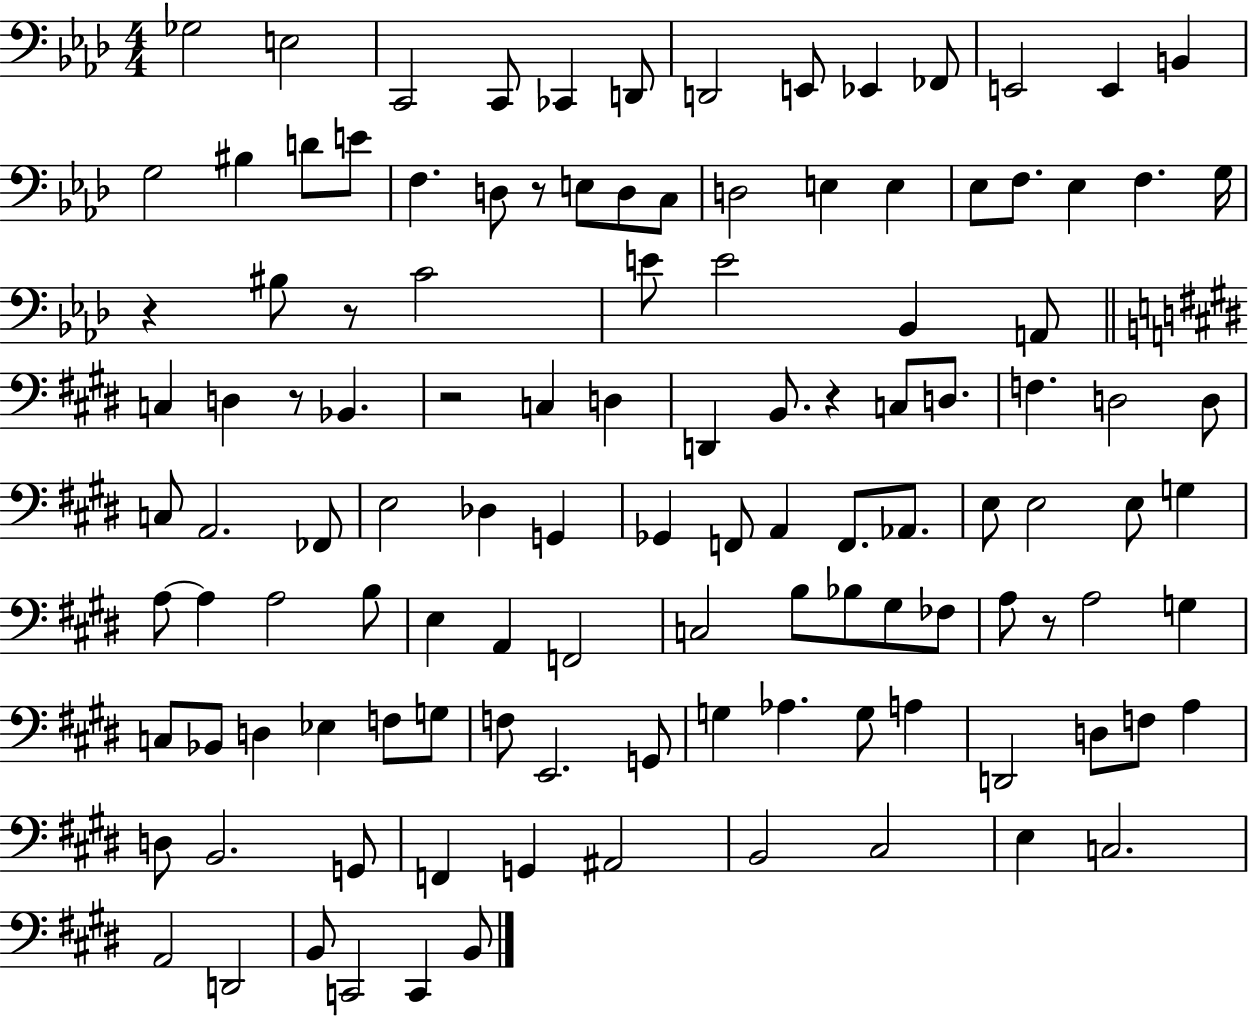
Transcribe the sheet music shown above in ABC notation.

X:1
T:
M:4/4
L:1/8
K:Ab clef=bass
_G,4 =E,4 | C,,4 C,, _C,,2 =D,, | =D,,4 =E,, _E,,2 _F,, | =E,,4 =E,,2 =B,,2 |
G,4 ^B,2 =D =E | F,3 =D, z =E, =D, C, | =D,4 =E,2 =E,2 | E, F,3/2 E,2 F,3 G,/2 |
z2 ^B, z C4 | =E =E4 B,,2 =A,, ||
K:E clef=bass
=C,2 =D,2 z _B,,3 | z4 =C,2 =D,2 | =D,,2 B,,3/2 z2 =C, =D,3/2 | =F,3 =D,4 =D, |
=C, A,,6 _F,, | E,4 _D,2 =G,,2 | _G,,2 =F,, A,,2 =F,,3/2 _A,,3/2 | E, E,4 E, =G,2 |
A,- A,2 A,4 B, | E,2 A,,2 =F,,4 | =C,4 B, _B, G, _F, | A, z A,4 =G,2 |
=C, _B,, =D,2 _E,2 =F, =G, | =F, E,,6 =G,, | =G,2 _A,3 =G, =A,2 | =D,,4 =D, =F, A,2 |
=D, B,,6 =G,, | =F,,2 =G,,2 ^A,,4 | B,,4 C,4 | E,2 =C,6 |
A,,4 =D,,4 | B,, =C,,4 =C,,2 B,, |]